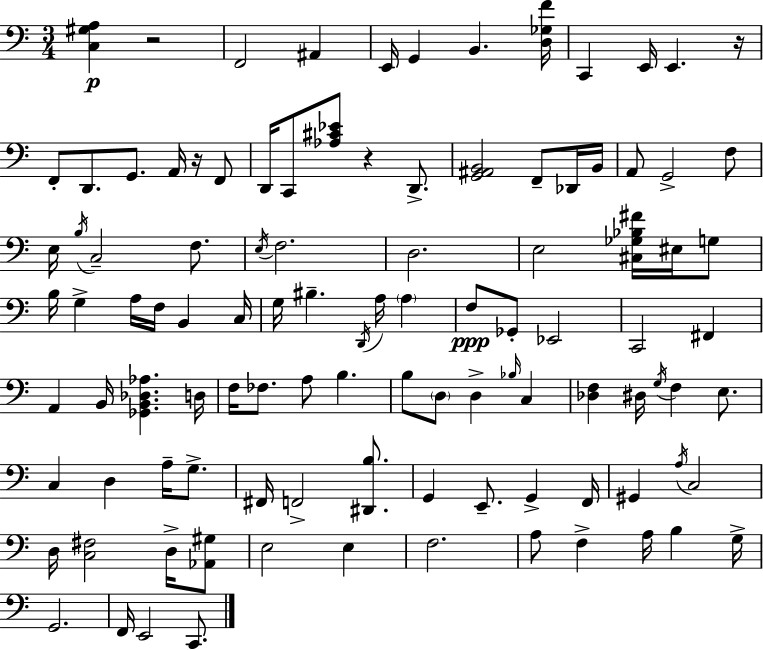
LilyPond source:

{
  \clef bass
  \numericTimeSignature
  \time 3/4
  \key c \major
  <c gis a>4\p r2 | f,2 ais,4 | e,16 g,4 b,4. <d ges f'>16 | c,4 e,16 e,4. r16 | \break f,8-. d,8. g,8. a,16 r16 f,8 | d,16 c,8 <aes cis' ees'>8 r4 d,8.-> | <g, ais, b,>2 f,8-- des,16 b,16 | a,8 g,2-> f8 | \break e16 \acciaccatura { b16 } c2-- f8. | \acciaccatura { e16 } f2. | d2. | e2 <cis ges bes fis'>16 eis16 g8 | \break b16 g4-> a16 f16 b,4 c16 | g16 bis4.-- \acciaccatura { d,16 } a16 \parenthesize a4 | f8\ppp ges,8-. ees,2 | c,2 fis,4 | \break a,4 b,16 <ges, b, des aes>4. d16 | f16 fes8. a8 b4. | b8 \parenthesize d8 d4-> \grace { bes16 } c4 | <des f>4 dis16 \acciaccatura { g16 } f4 e8. | \break c4 d4 a16-- g8.-> | fis,16 f,2-> <dis, b>8. | g,4 e,8.-- g,4-> f,16 | gis,4 \acciaccatura { a16 } c2 | \break d16 <c fis>2 d16-> <aes, gis>8 | e2 e4 | f2. | a8 f4-> a16 b4 g16-> | \break g,2. | f,16 e,2 c,8. | \bar "|."
}